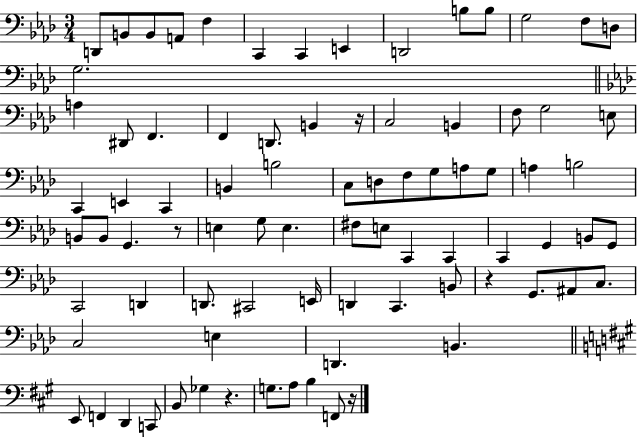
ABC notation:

X:1
T:
M:3/4
L:1/8
K:Ab clef=bass
=D,, =B,, =B,, =A,, F,2 | C,,2 C,,2 =E,,2 | =D,,4 =B, =B, | G,4 F, =D, |
G,6 ||
K:Ab clef=bass
=A,2 ^D,, F,,3 | F,,2 =D,,3/2 =B,,2 z/2 | C,4 =B,,2 | F, G,4 =E, |
C,,2 =E,,2 C,,2 | =B,,2 =B,4 | C, =D, F, G, =A, G, | =A,2 =B,4 |
=B,, =B,, G,,3 z | =E,2 G, =E,3 | ^F, =E, C,,2 C,,2 | C,,2 G,,2 =B,, G,, |
C,,4 =D,,2 | =D,,3/2 ^C,,4 =E,,/2 | =D,,2 C,,3 =B,, | z2 G,,3/2 ^A,, C,3/2 |
C,4 =E,2 | =D,,3 =B,,3 ||
K:A clef=bass
E,, =F,,2 D,,2 =C,, | B,, _G,2 z3 | =G,3/2 A, B,2 =F,, z/2 |]